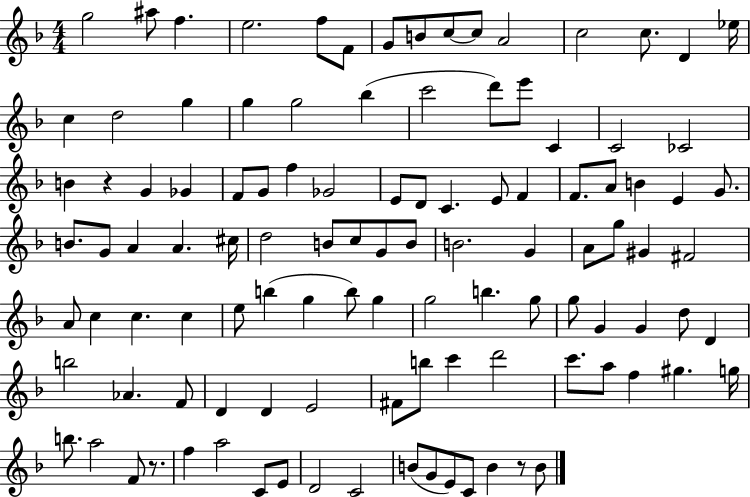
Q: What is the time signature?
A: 4/4